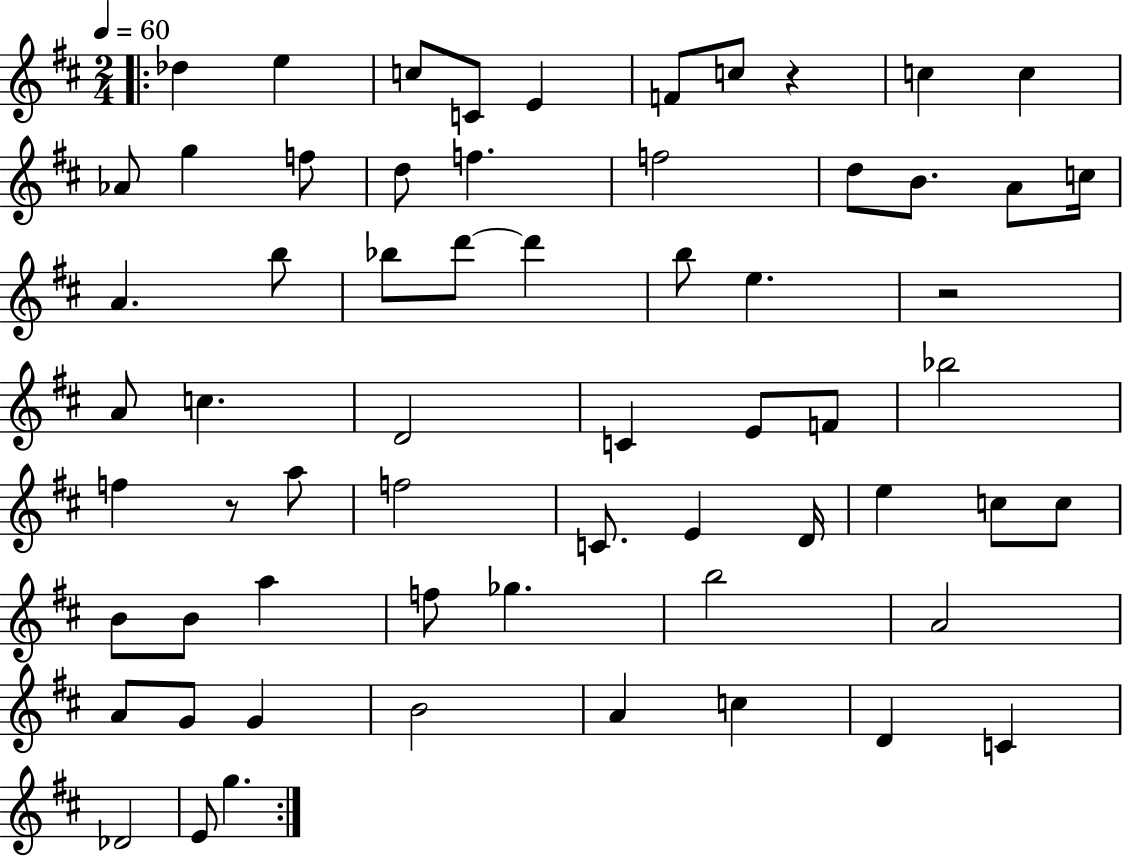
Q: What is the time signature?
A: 2/4